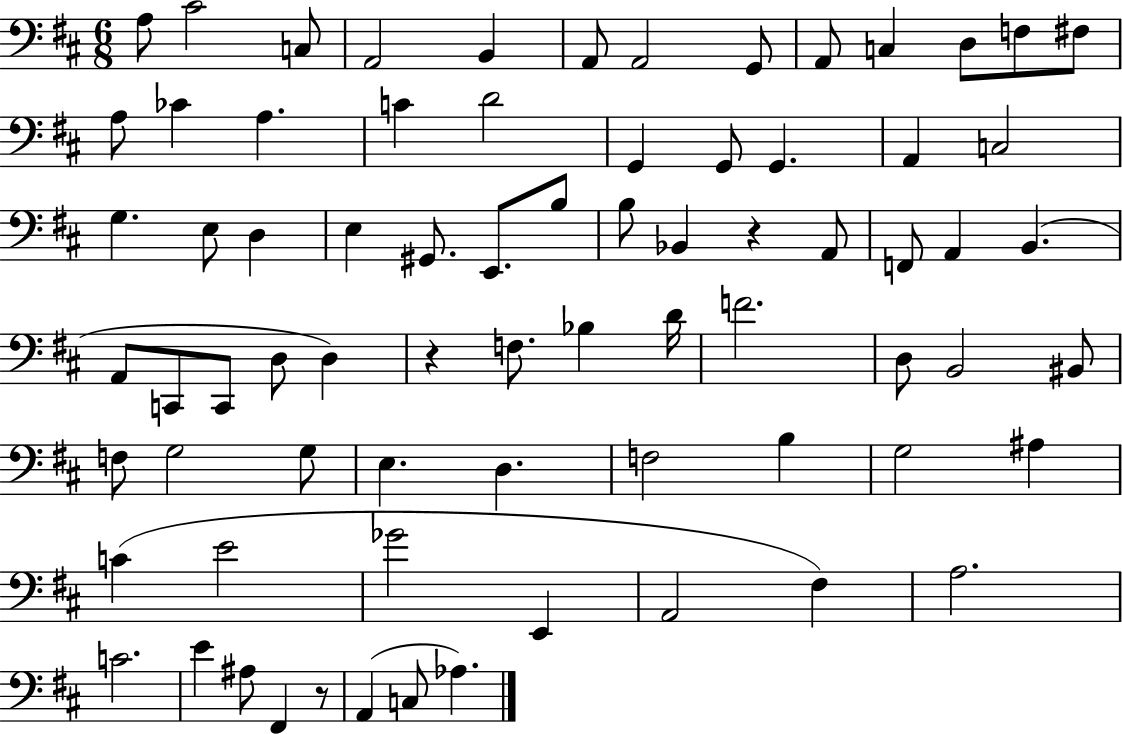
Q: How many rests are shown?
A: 3